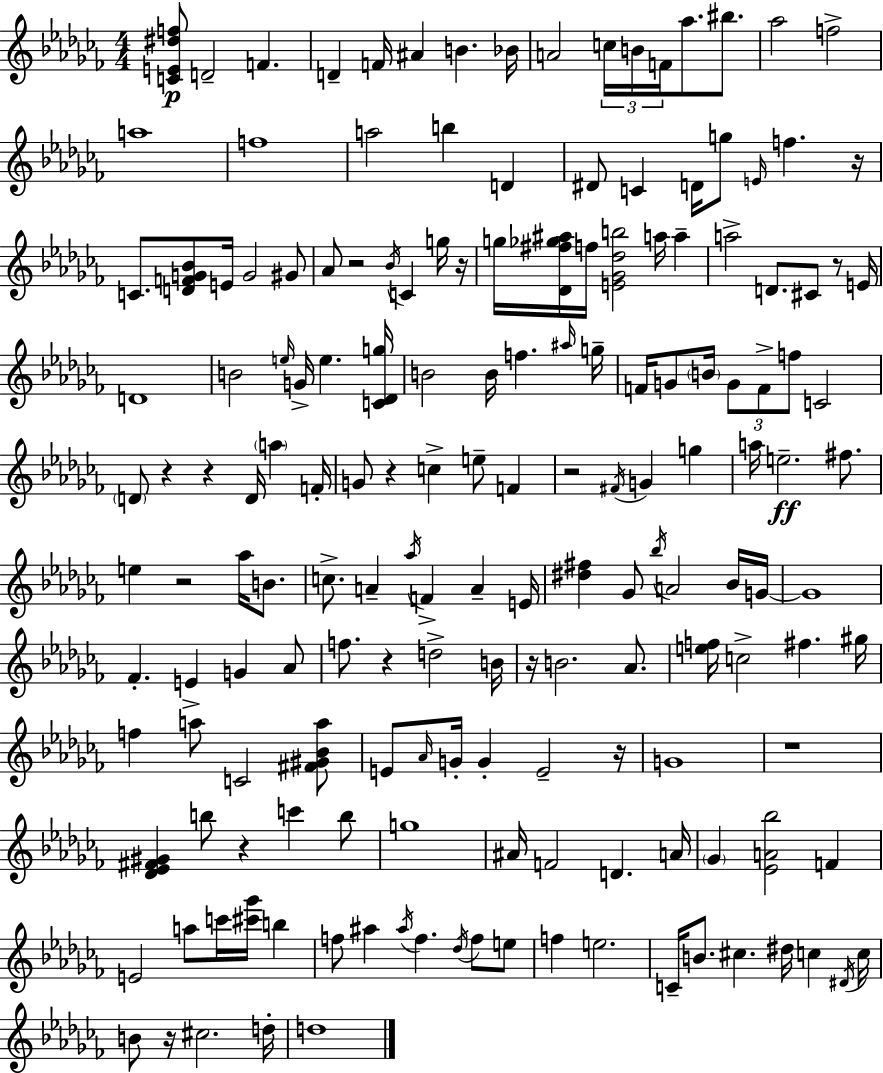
{
  \clef treble
  \numericTimeSignature
  \time 4/4
  \key aes \minor
  <c' e' dis'' f''>8\p d'2-- f'4. | d'4-- f'16 ais'4 b'4. bes'16 | a'2 \tuplet 3/2 { c''16 b'16 f'16 } aes''8. bis''8. | aes''2 f''2-> | \break a''1 | f''1 | a''2 b''4 d'4 | dis'8 c'4 d'16 g''8 \grace { e'16 } f''4. r16 | \break c'8. <d' f' g' bes'>8 e'16 g'2 gis'8 | aes'8 r2 \acciaccatura { bes'16 } c'4 g''16 r16 | g''16 <des' fis'' ges'' ais''>16 f''16 <e' ges' des'' b''>2 a''16 a''4-- | a''2-> d'8. cis'8 r8 e'16 | \break d'1 | b'2 \grace { e''16 } g'16-> e''4. <c' des' g''>16 | b'2 b'16 f''4. \grace { ais''16 } g''16-- | f'16 g'8 \parenthesize b'16 \tuplet 3/2 { g'8 f'8-> f''8 } c'2 | \break \parenthesize d'8 r4 r4 d'16 \parenthesize a''4 f'16-. | g'8 r4 c''4-> e''8-- f'4 | r2 \acciaccatura { fis'16 } g'4 g''4 | a''16 e''2.--\ff fis''8. | \break e''4 r2 aes''16 b'8. | c''8.-> a'4-- \acciaccatura { aes''16 } f'4-> a'4-- e'16 | <dis'' fis''>4 ges'8 \acciaccatura { bes''16 } a'2 bes'16 g'16~ | g'1 | \break fes'4.-. e'4-> g'4 aes'8 | f''8. r4 d''2-> b'16 | r16 b'2. aes'8. | <e'' f''>16 c''2-> fis''4. gis''16 | \break f''4 a''8 c'2 <fis' gis' bes' a''>8 | e'8 \grace { aes'16 } g'16-. g'4-. e'2-- r16 | g'1 | r1 | \break <des' ees' fis' gis'>4 b''8 r4 c'''4 b''8 | g''1 | ais'16 f'2 d'4. a'16 | \parenthesize ges'4 <ees' a' bes''>2 f'4 | \break e'2 a''8 c'''16 <cis''' ges'''>16 b''4 | f''8 ais''4 \acciaccatura { ais''16 } f''4. \acciaccatura { des''16 } f''8 e''8 | f''4 e''2. | c'16-- b'8. cis''4. dis''16 c''4 \acciaccatura { dis'16 } c''16 | \break b'8 r16 cis''2. d''16-. | d''1 | \bar "|."
}